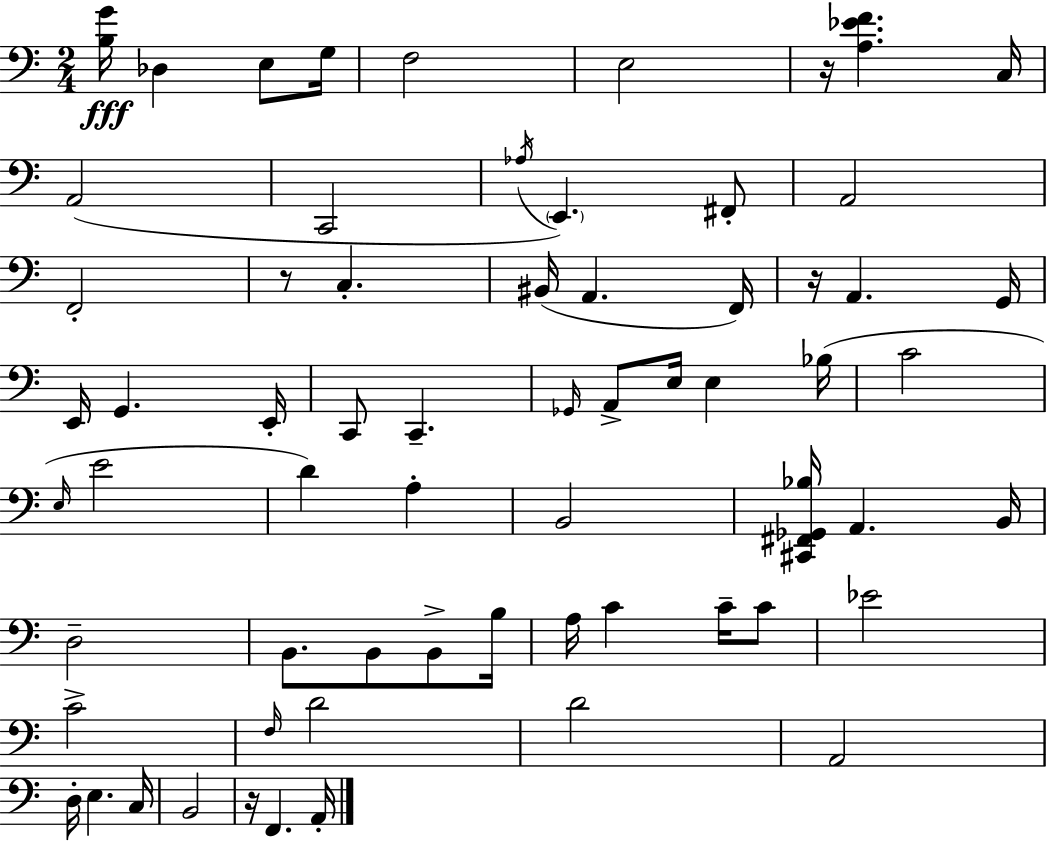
{
  \clef bass
  \numericTimeSignature
  \time 2/4
  \key c \major
  <b g'>16\fff des4 e8 g16 | f2 | e2 | r16 <a ees' f'>4. c16 | \break a,2( | c,2 | \acciaccatura { aes16 }) \parenthesize e,4. fis,8-. | a,2 | \break f,2-. | r8 c4.-. | bis,16( a,4. f,16) | r16 a,4. g,16 | \break e,16 g,4. e,16-. | c,8 c,4.-- | \grace { ges,16 } a,8-> e16 e4 bes16( | c'2 | \break \grace { e16 } e'2 | d'4) a4-. | b,2 | <cis, fis, ges, bes>16 a,4. b,16 | \break d2-- | b,8. b,8 b,8-> b16 | a16 c'4 c'16-- c'8 | ees'2 | \break c'2-> | \grace { f16 } d'2 | d'2 | a,2 | \break d16-. e4. c16 | b,2 | r16 f,4. a,16-. | \bar "|."
}